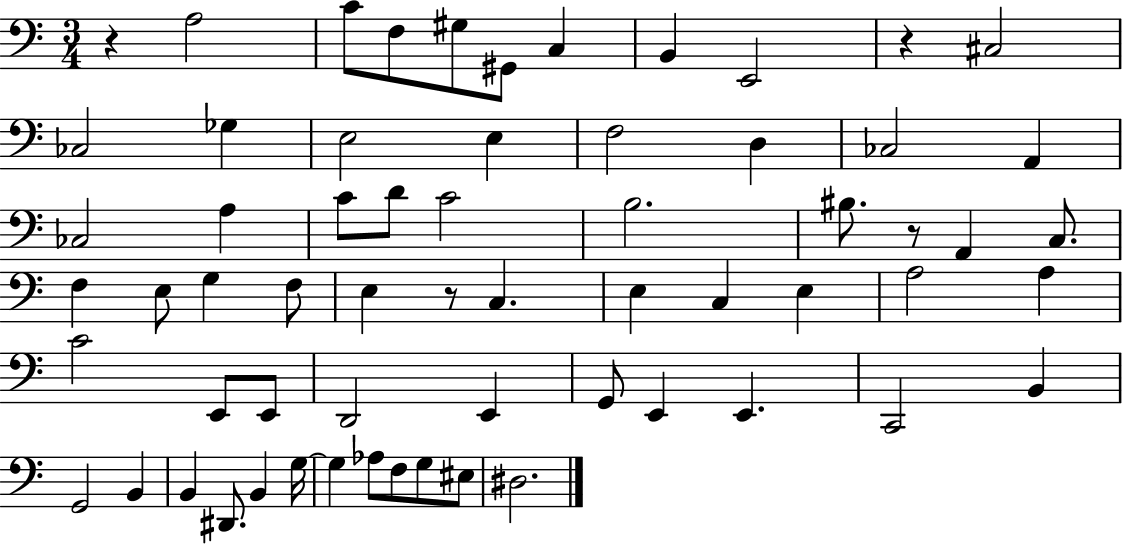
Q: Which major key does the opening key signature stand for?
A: C major